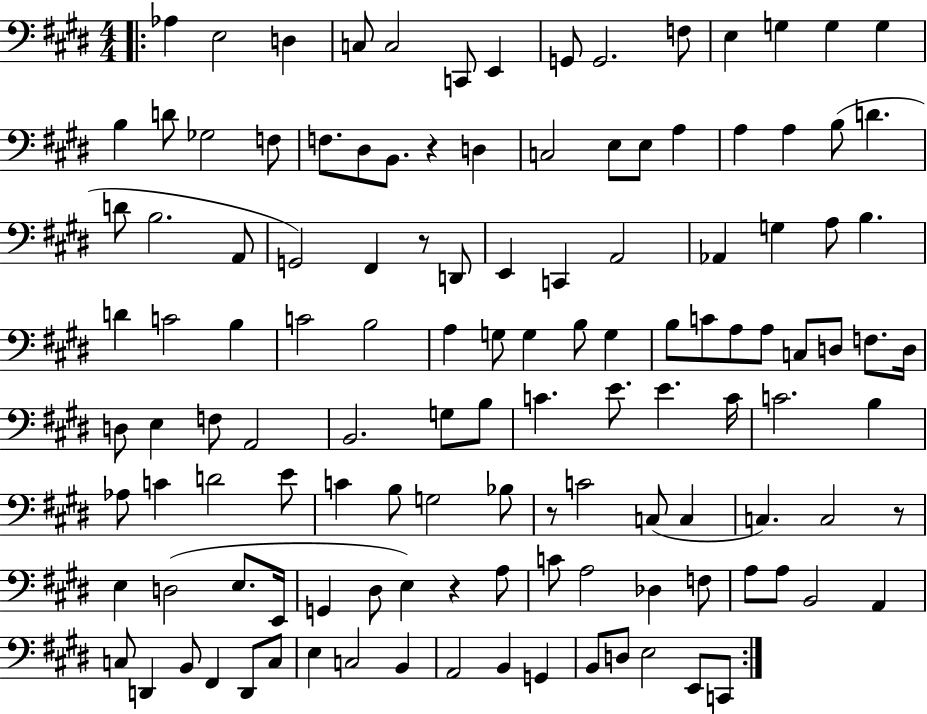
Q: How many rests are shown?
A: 5